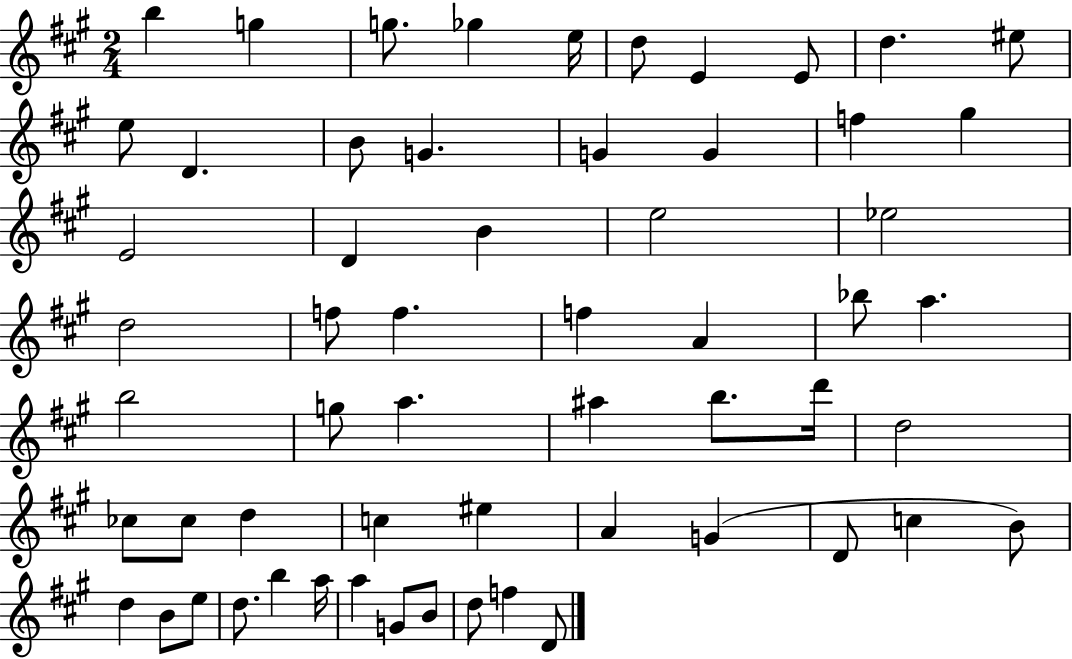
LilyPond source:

{
  \clef treble
  \numericTimeSignature
  \time 2/4
  \key a \major
  b''4 g''4 | g''8. ges''4 e''16 | d''8 e'4 e'8 | d''4. eis''8 | \break e''8 d'4. | b'8 g'4. | g'4 g'4 | f''4 gis''4 | \break e'2 | d'4 b'4 | e''2 | ees''2 | \break d''2 | f''8 f''4. | f''4 a'4 | bes''8 a''4. | \break b''2 | g''8 a''4. | ais''4 b''8. d'''16 | d''2 | \break ces''8 ces''8 d''4 | c''4 eis''4 | a'4 g'4( | d'8 c''4 b'8) | \break d''4 b'8 e''8 | d''8. b''4 a''16 | a''4 g'8 b'8 | d''8 f''4 d'8 | \break \bar "|."
}